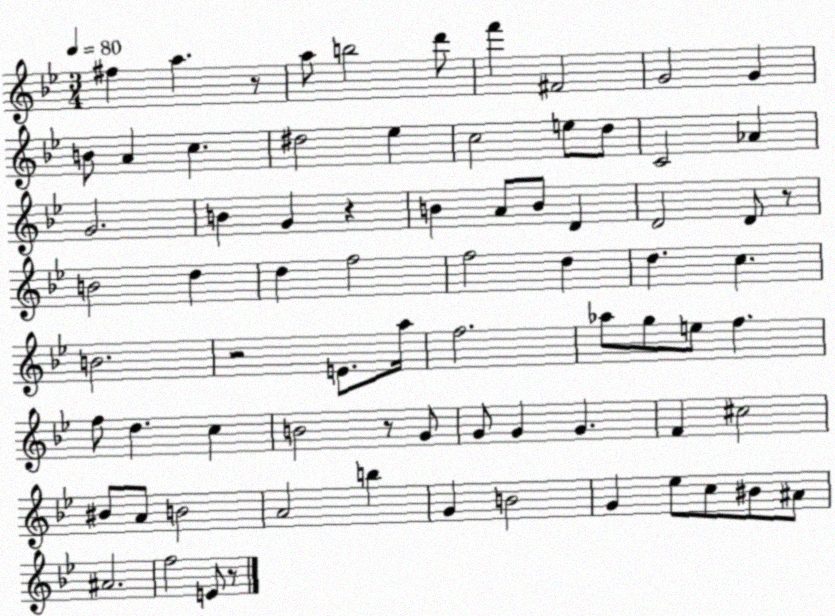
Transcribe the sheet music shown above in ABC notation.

X:1
T:
M:3/4
L:1/8
Q:1/4=80
K:Bb
^f2 a3 z | a =b4 d' | f'2 ^F4 | G4 G2 |
=B A2 c3 | ^d4 e2 | c4 =e d | C4 _A2 |
G6 | =B2 G2 z2 | =B2 A =B D2 | D4 D z |
=B4 d2 | d2 f4 | f4 d2 | d3 c3 |
=B6 | z4 =E3/2 a/2 | f6 | _a g =e f3 |
f d3 c2 | =B4 z G | G G2 G3 | F2 ^c4 |
^B A =B4 | A4 =b2 | G2 =B4 | G2 e c ^B ^A |
^A6 | f4 =E z |]